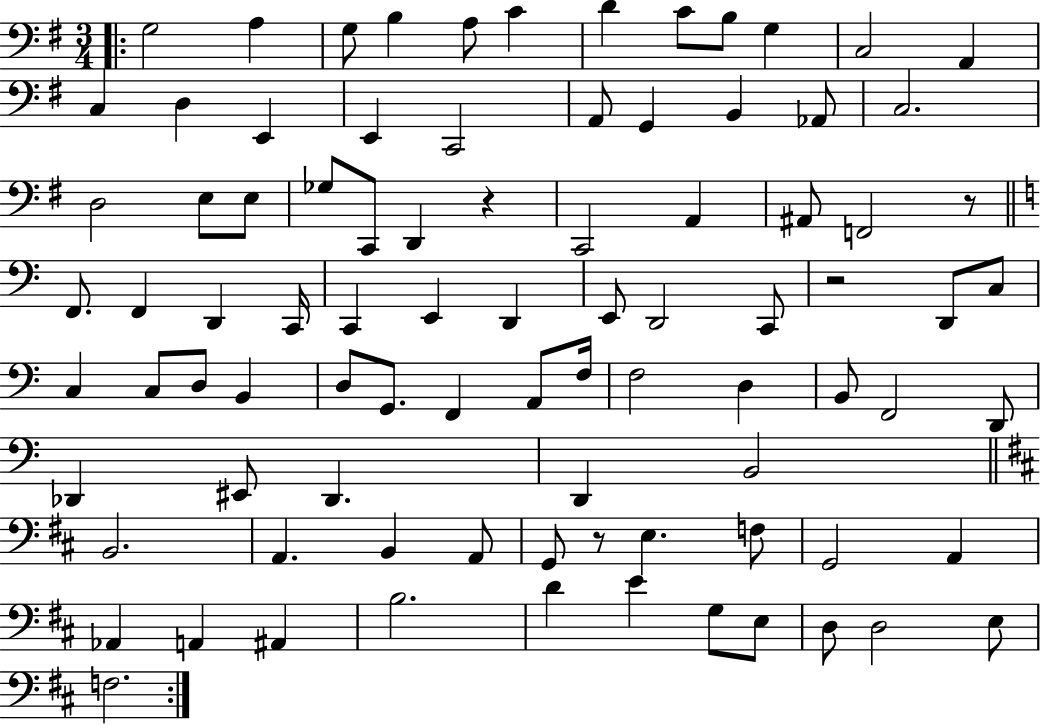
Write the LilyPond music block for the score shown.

{
  \clef bass
  \numericTimeSignature
  \time 3/4
  \key g \major
  \repeat volta 2 { \bar ".|:" g2 a4 | g8 b4 a8 c'4 | d'4 c'8 b8 g4 | c2 a,4 | \break c4 d4 e,4 | e,4 c,2 | a,8 g,4 b,4 aes,8 | c2. | \break d2 e8 e8 | ges8 c,8 d,4 r4 | c,2 a,4 | ais,8 f,2 r8 | \break \bar "||" \break \key a \minor f,8. f,4 d,4 c,16 | c,4 e,4 d,4 | e,8 d,2 c,8 | r2 d,8 c8 | \break c4 c8 d8 b,4 | d8 g,8. f,4 a,8 f16 | f2 d4 | b,8 f,2 d,8 | \break des,4 eis,8 des,4. | d,4 b,2 | \bar "||" \break \key b \minor b,2. | a,4. b,4 a,8 | g,8 r8 e4. f8 | g,2 a,4 | \break aes,4 a,4 ais,4 | b2. | d'4 e'4 g8 e8 | d8 d2 e8 | \break f2. | }
}